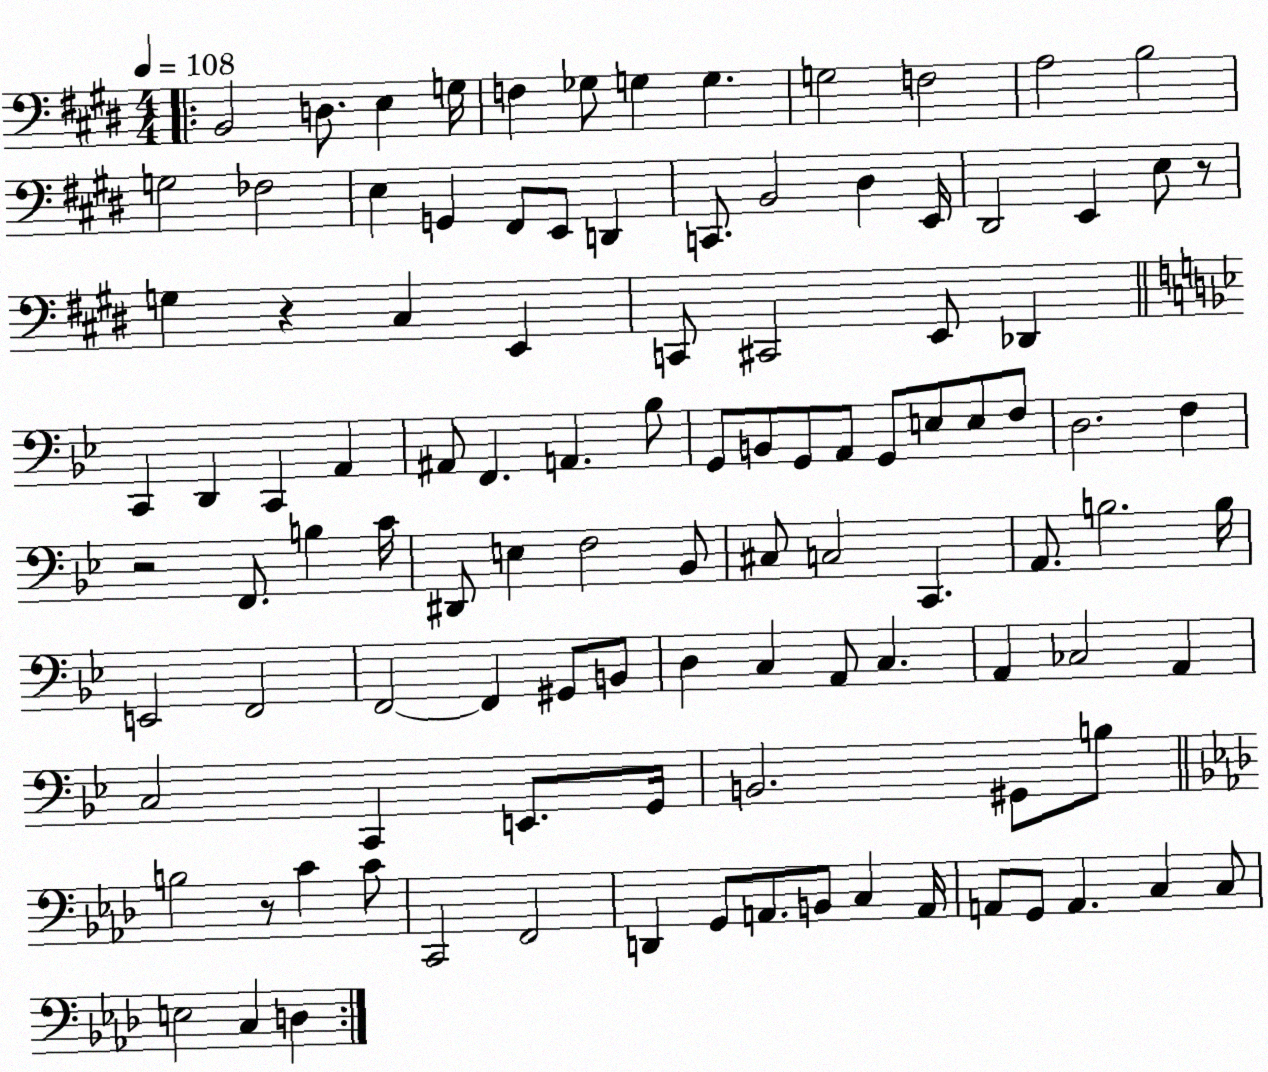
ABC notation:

X:1
T:
M:4/4
L:1/8
Q:1/4=108
K:E clef=bass
|: B,,4 =D,3/2 E,2 =G,/2 | =F,2 _G, =G,2 =G,3 | =G,4 =F,4 | A,4 B,4 |
=G,4 _F,4 | E,2 =G,,2 F,, E,, =D,,2 | =C,,3/2 B,,4 D,2 E,,/2 | D,,4 E,,2 E, z |
=G,2 z2 C,2 E,,2 | =C,, ^C,,4 E,, _D,,2 ||
K:Bb clef=bass
C,,2 D,,2 C,,2 A,,2 | ^A,, F,,3 =A,,3 B, | G,, =B,, G,, A,, G,, =E, =E, F, | D,6 F,2 |
z4 F,,3/2 =B,2 C/2 | ^D,, =E,2 F,4 B,, | ^C, =C,4 =C,,3 | A,,3/2 =B,6 =B,/2 |
=E,,4 F,,4 | F,,4- F,,2 ^G,, =B,, | D,2 C,2 A,, C,3 | A,,2 _C,4 A,,2 |
C,4 C,,2 =E,,3/2 G,,/2 | =B,,6 ^G,, =B, ||
K:Fm clef=bass
=B,4 z C2 C | C,,4 F,,4 | =D,,2 G,, =A,,3/2 =B,, C,2 =A,,/2 | =A,, G,, =A,,3 C,2 C, |
=E,4 C,2 =D,2 :|